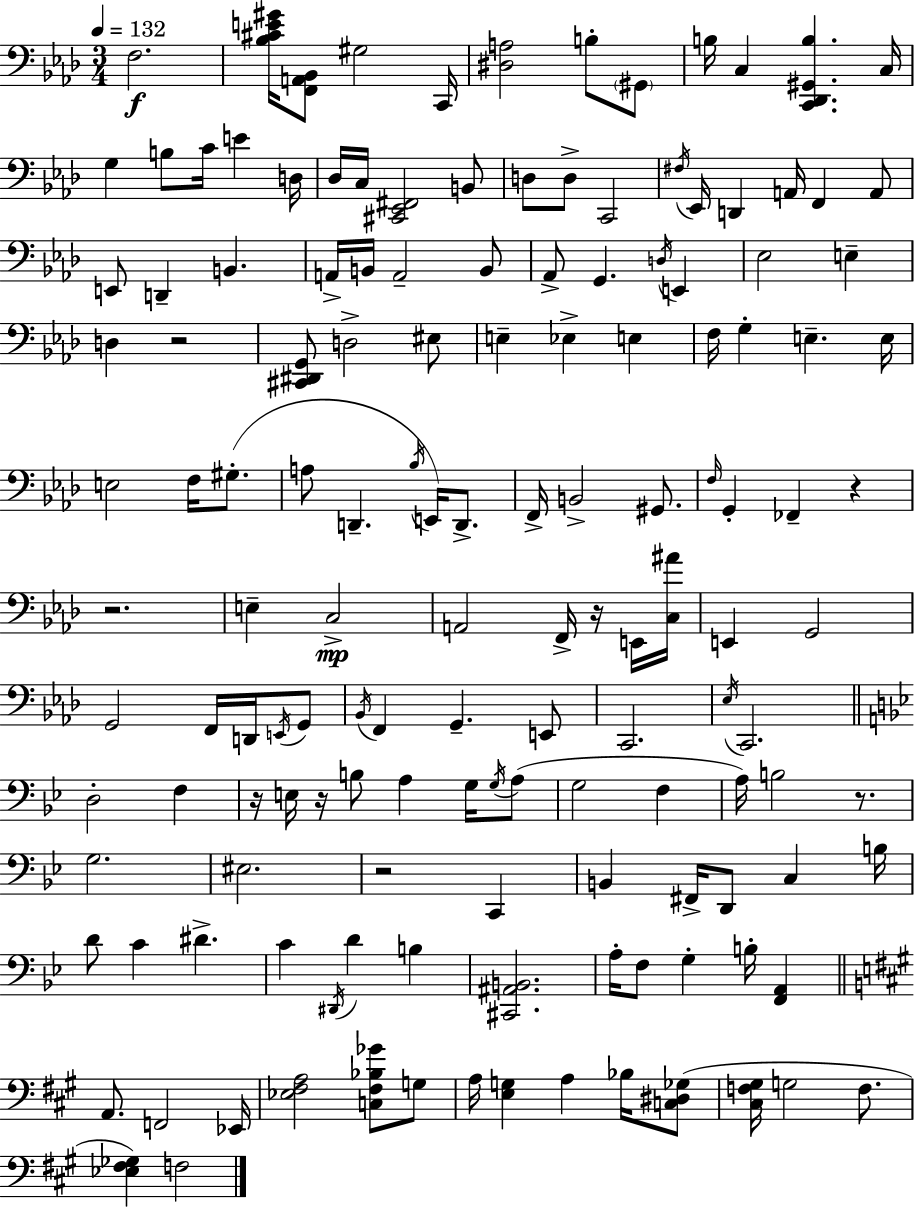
{
  \clef bass
  \numericTimeSignature
  \time 3/4
  \key f \minor
  \tempo 4 = 132
  f2.\f | <bes cis' e' gis'>16 <f, a, bes,>8 gis2 c,16 | <dis a>2 b8-. \parenthesize gis,8 | b16 c4 <c, des, gis, b>4. c16 | \break g4 b8 c'16 e'4 d16 | des16 c16 <cis, ees, fis,>2 b,8 | d8 d8-> c,2 | \acciaccatura { fis16 } ees,16 d,4 a,16 f,4 a,8 | \break e,8 d,4-- b,4. | a,16-> b,16 a,2-- b,8 | aes,8-> g,4. \acciaccatura { d16 } e,4 | ees2 e4-- | \break d4 r2 | <cis, dis, g,>8 d2-> eis8 | e4-- ees4-> e4 | f16 g4-. e4.-- e16 | \break e2 f16 gis8.-.( | a8 d,4.-- \acciaccatura { bes16 }) e,16 d,8.-> | f,16-> b,2-> gis,8. | \grace { f16 } g,4-. fes,4-- r4 | \break r2. | e4-- c2->\mp | a,2 f,16-> r16 e,16 <c ais'>16 | e,4 g,2 | \break g,2 f,16 d,16 \acciaccatura { e,16 } g,8 | \acciaccatura { bes,16 } f,4 g,4.-- e,8 | c,2. | \acciaccatura { ees16 } c,2. | \break \bar "||" \break \key bes \major d2-. f4 | r16 e16 r16 b8 a4 g16 \acciaccatura { g16 }( a8 | g2 f4 | a16) b2 r8. | \break g2. | eis2. | r2 c,4 | b,4 fis,16-> d,8 c4 b16 | \break d'8 c'4 dis'4.-> | c'4 \acciaccatura { dis,16 } d'4 b4 | <cis, ais, b,>2. | a16-. f8 g4-. b16-. <f, a,>4 | \break \bar "||" \break \key a \major a,8. f,2 ees,16 | <ees fis a>2 <c fis bes ges'>8 g8 | a16 <e g>4 a4 bes16 <c dis ges>8( | <cis f gis>16 g2 f8. | \break <ees fis ges>4) f2 | \bar "|."
}